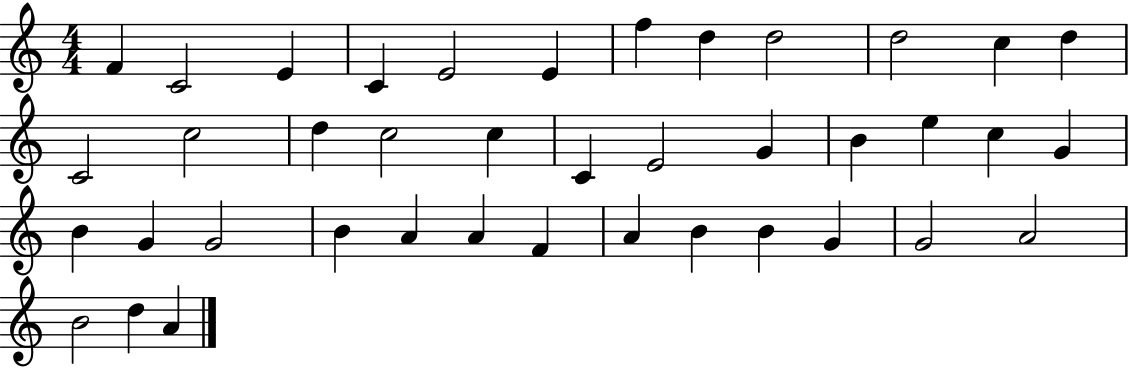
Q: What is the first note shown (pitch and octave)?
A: F4